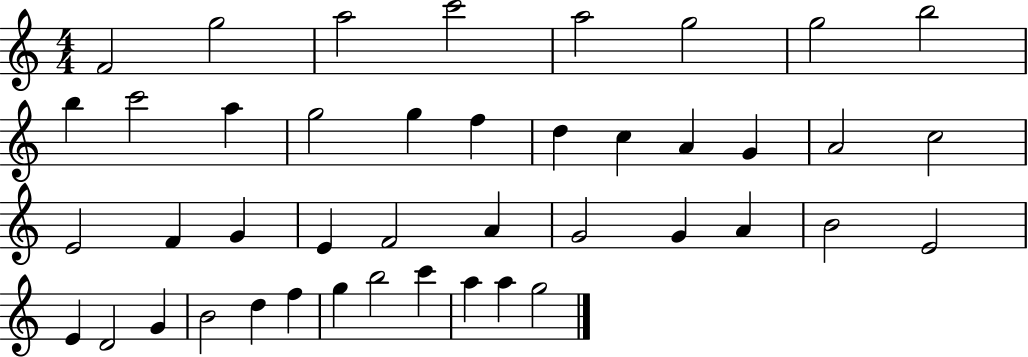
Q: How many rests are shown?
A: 0